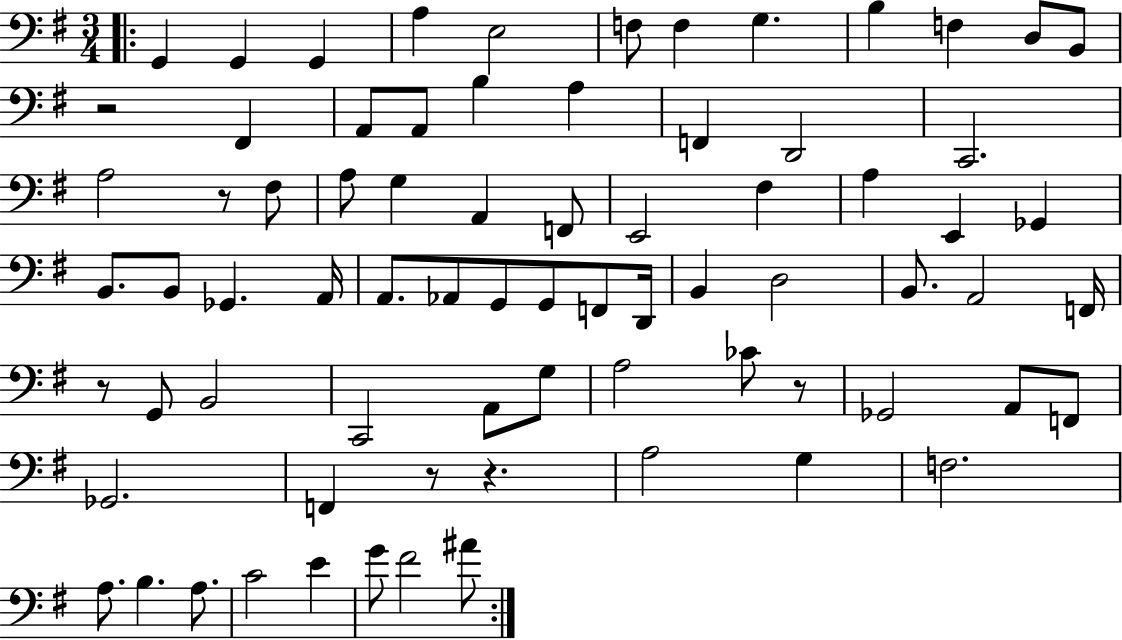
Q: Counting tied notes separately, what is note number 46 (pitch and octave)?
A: F2